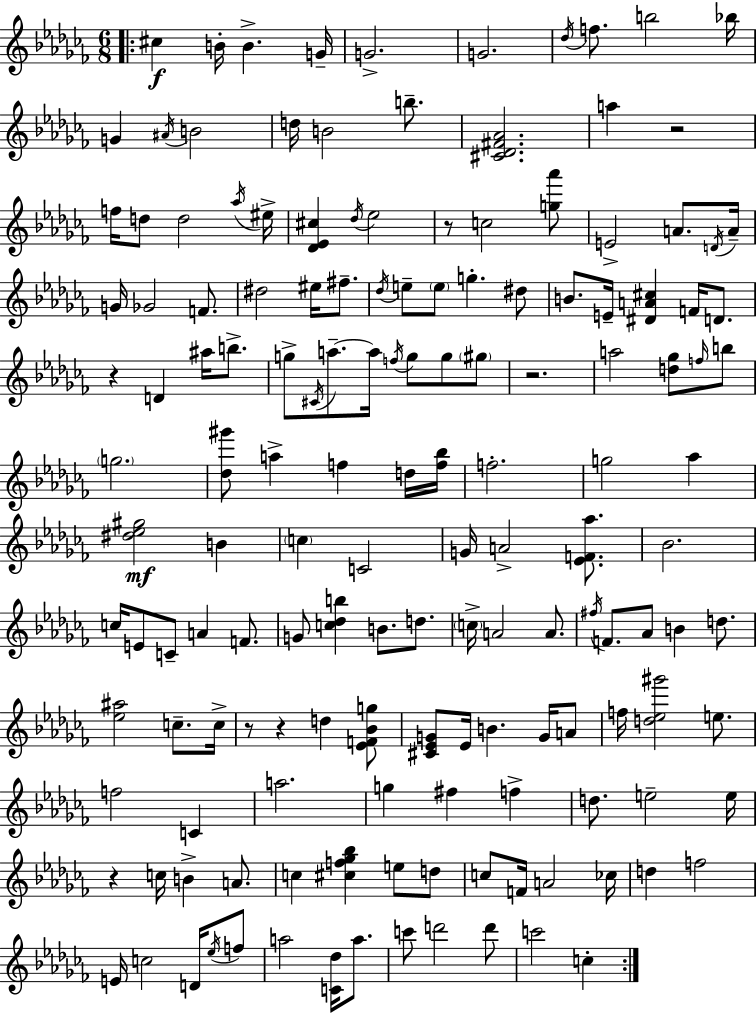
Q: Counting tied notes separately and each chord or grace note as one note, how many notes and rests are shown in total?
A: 152